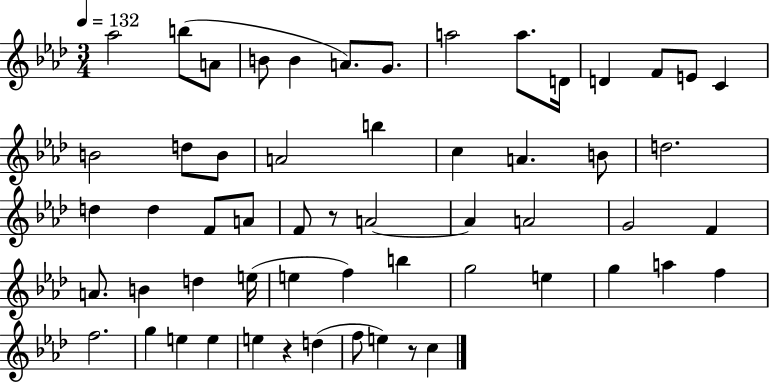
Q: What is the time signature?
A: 3/4